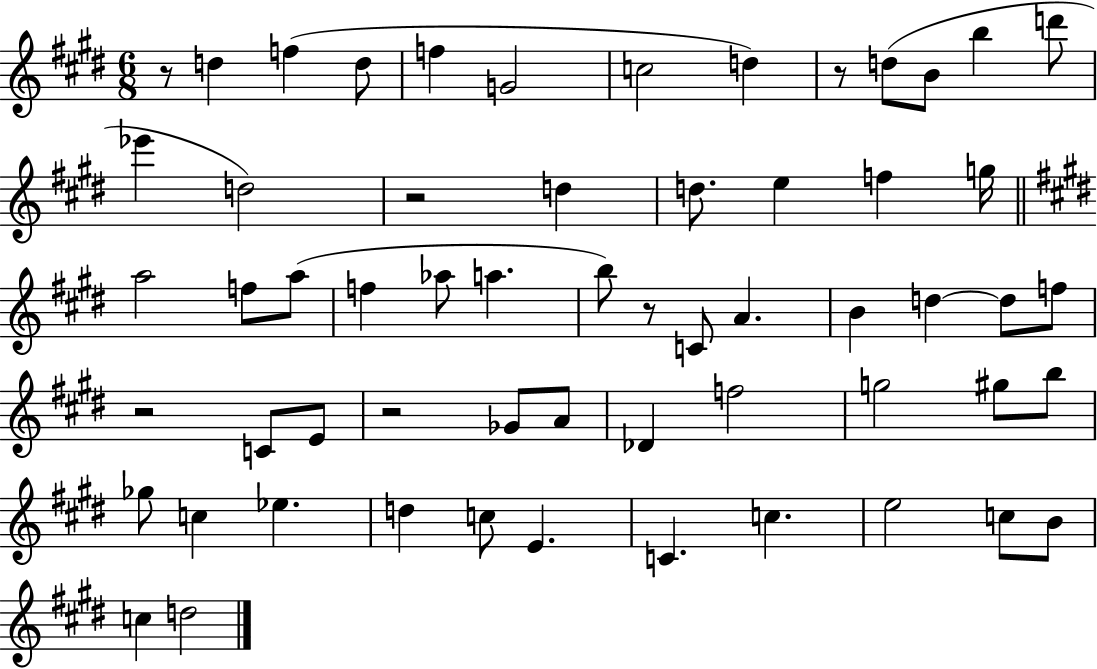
{
  \clef treble
  \numericTimeSignature
  \time 6/8
  \key e \major
  r8 d''4 f''4( d''8 | f''4 g'2 | c''2 d''4) | r8 d''8( b'8 b''4 d'''8 | \break ees'''4 d''2) | r2 d''4 | d''8. e''4 f''4 g''16 | \bar "||" \break \key e \major a''2 f''8 a''8( | f''4 aes''8 a''4. | b''8) r8 c'8 a'4. | b'4 d''4~ d''8 f''8 | \break r2 c'8 e'8 | r2 ges'8 a'8 | des'4 f''2 | g''2 gis''8 b''8 | \break ges''8 c''4 ees''4. | d''4 c''8 e'4. | c'4. c''4. | e''2 c''8 b'8 | \break c''4 d''2 | \bar "|."
}